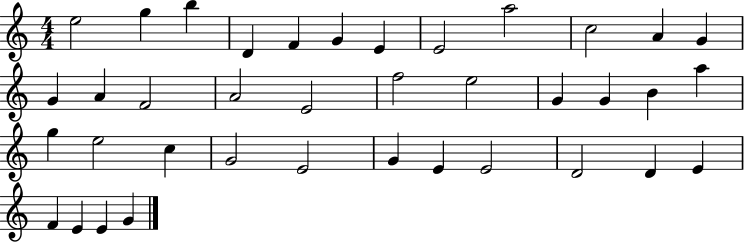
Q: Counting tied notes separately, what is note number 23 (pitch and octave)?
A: A5